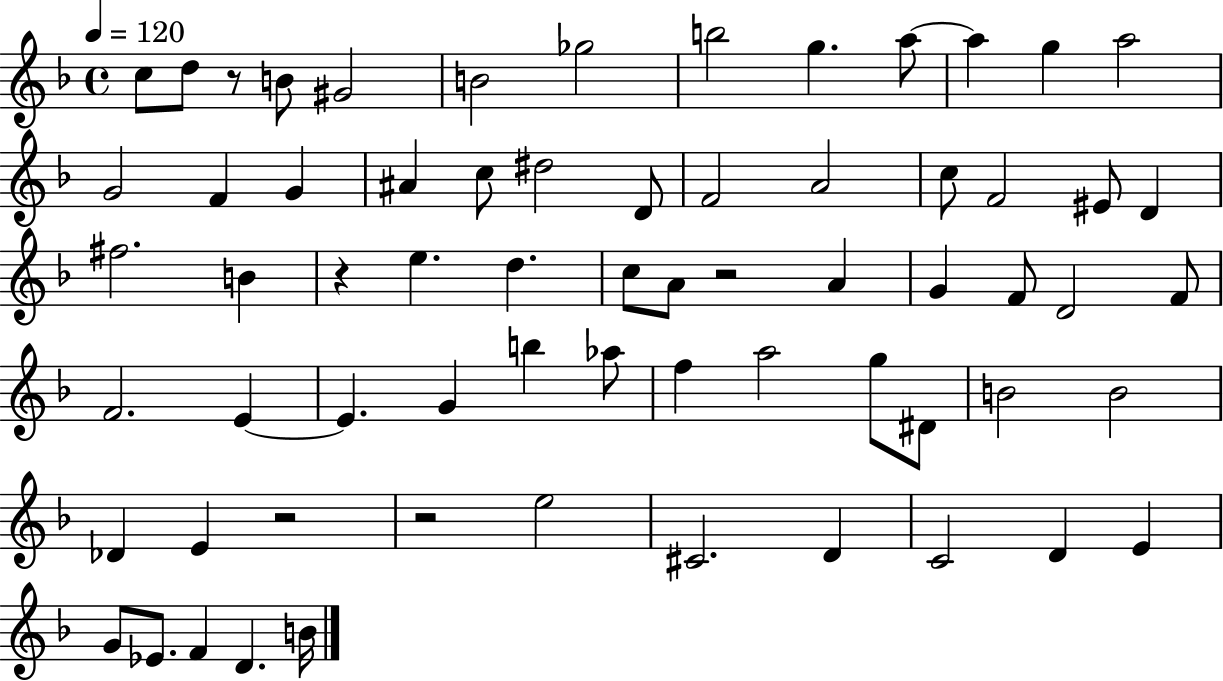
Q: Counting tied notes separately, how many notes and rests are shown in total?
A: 66